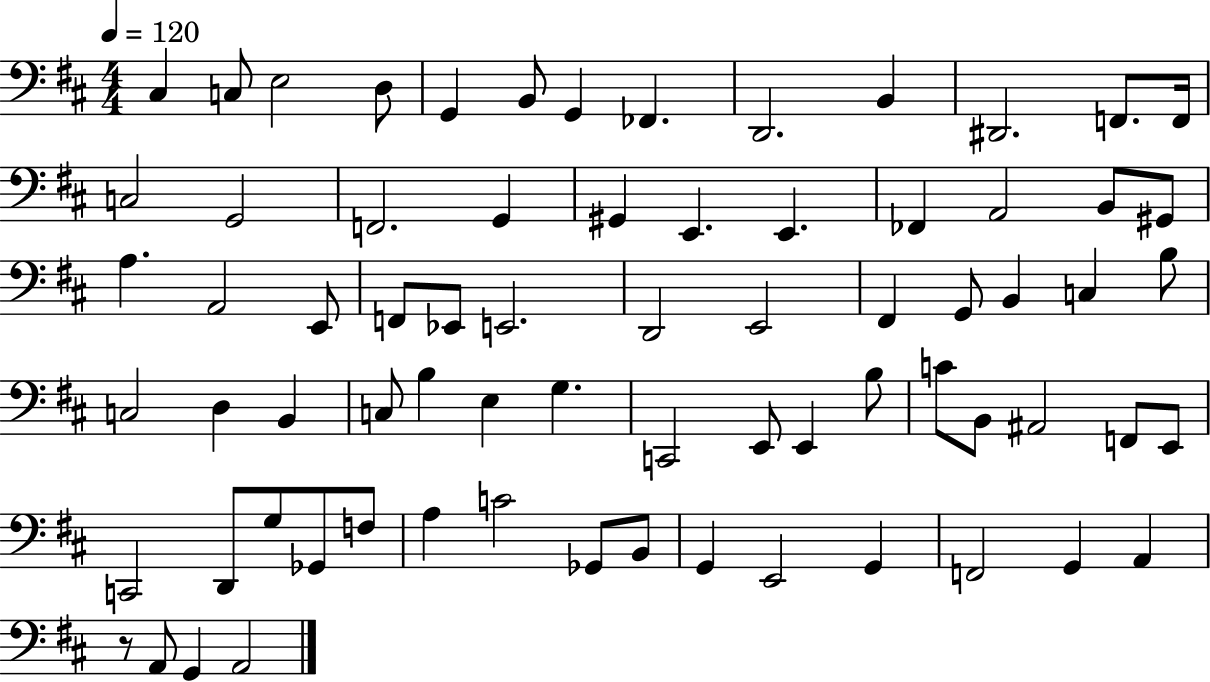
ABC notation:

X:1
T:
M:4/4
L:1/8
Q:1/4=120
K:D clef=bass
C,2 =C, E,4 D, | G,,2 B,, G,,2 _F,,3 | D,,6 B,,2 | ^D,,6 =F,,3/2 =F,,/2 |
=C,4 G,,4 | =F,,6 G,,2 | ^G,,2 E,,3 E,,3 | _F,,2 A,,4 B,, ^G,, |
A,3 A,,4 E,, | =F,, _E,, =E,,6 | D,,4 E,,4 | F,,2 G,, B,,2 =C,2 B, |
=C,4 D,2 B,,2 | =C, B,2 E,2 G,3 | =C,,4 E,, E,,2 B, | =C B,, ^A,,4 =F,, E,, |
=C,,4 D,, G, _G,, =F, | A,2 =C4 _G,, B,, | G,,2 E,,4 G,,2 | =F,,4 G,,2 A,,2 |
z A,, G,,2 A,,4 |]